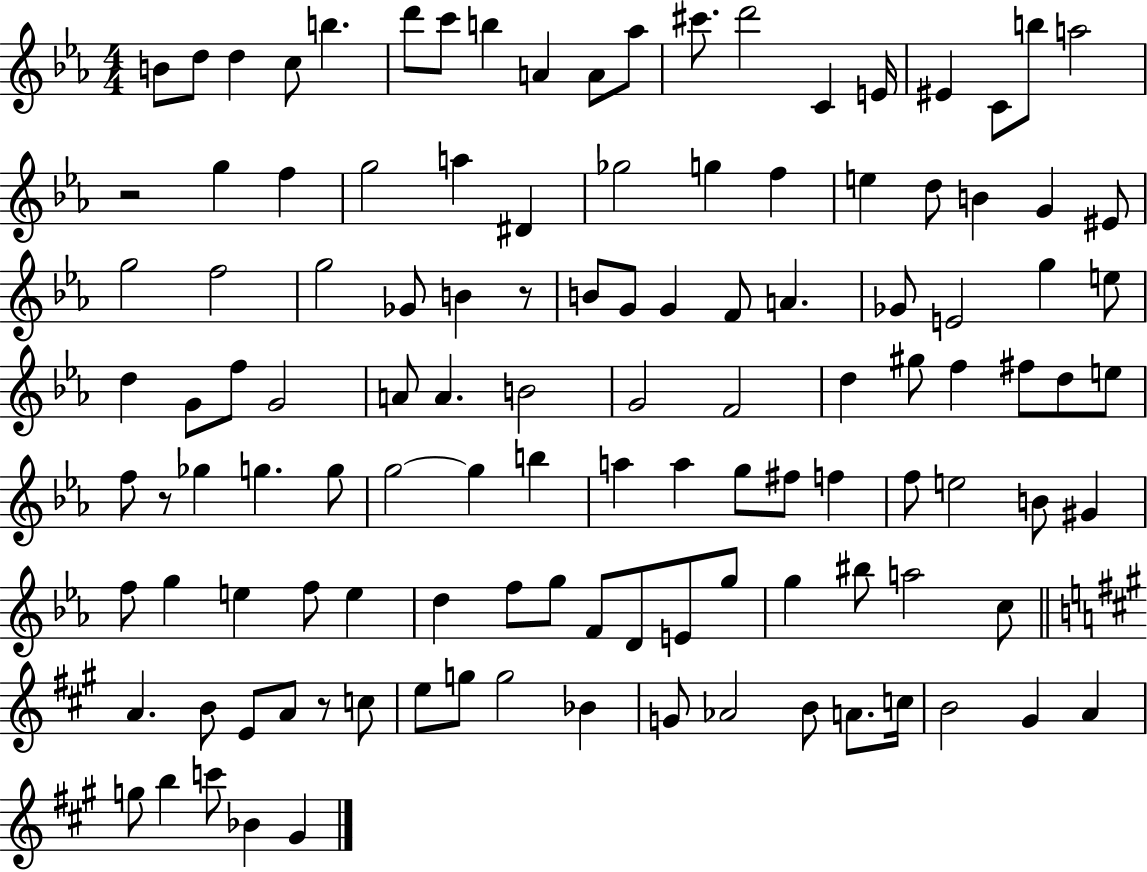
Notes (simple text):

B4/e D5/e D5/q C5/e B5/q. D6/e C6/e B5/q A4/q A4/e Ab5/e C#6/e. D6/h C4/q E4/s E#4/q C4/e B5/e A5/h R/h G5/q F5/q G5/h A5/q D#4/q Gb5/h G5/q F5/q E5/q D5/e B4/q G4/q E#4/e G5/h F5/h G5/h Gb4/e B4/q R/e B4/e G4/e G4/q F4/e A4/q. Gb4/e E4/h G5/q E5/e D5/q G4/e F5/e G4/h A4/e A4/q. B4/h G4/h F4/h D5/q G#5/e F5/q F#5/e D5/e E5/e F5/e R/e Gb5/q G5/q. G5/e G5/h G5/q B5/q A5/q A5/q G5/e F#5/e F5/q F5/e E5/h B4/e G#4/q F5/e G5/q E5/q F5/e E5/q D5/q F5/e G5/e F4/e D4/e E4/e G5/e G5/q B#5/e A5/h C5/e A4/q. B4/e E4/e A4/e R/e C5/e E5/e G5/e G5/h Bb4/q G4/e Ab4/h B4/e A4/e. C5/s B4/h G#4/q A4/q G5/e B5/q C6/e Bb4/q G#4/q